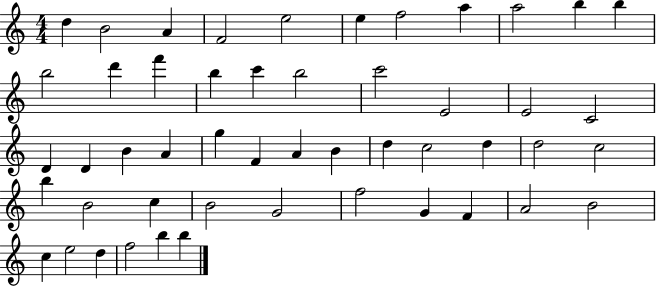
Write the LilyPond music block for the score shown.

{
  \clef treble
  \numericTimeSignature
  \time 4/4
  \key c \major
  d''4 b'2 a'4 | f'2 e''2 | e''4 f''2 a''4 | a''2 b''4 b''4 | \break b''2 d'''4 f'''4 | b''4 c'''4 b''2 | c'''2 e'2 | e'2 c'2 | \break d'4 d'4 b'4 a'4 | g''4 f'4 a'4 b'4 | d''4 c''2 d''4 | d''2 c''2 | \break b''4 b'2 c''4 | b'2 g'2 | f''2 g'4 f'4 | a'2 b'2 | \break c''4 e''2 d''4 | f''2 b''4 b''4 | \bar "|."
}